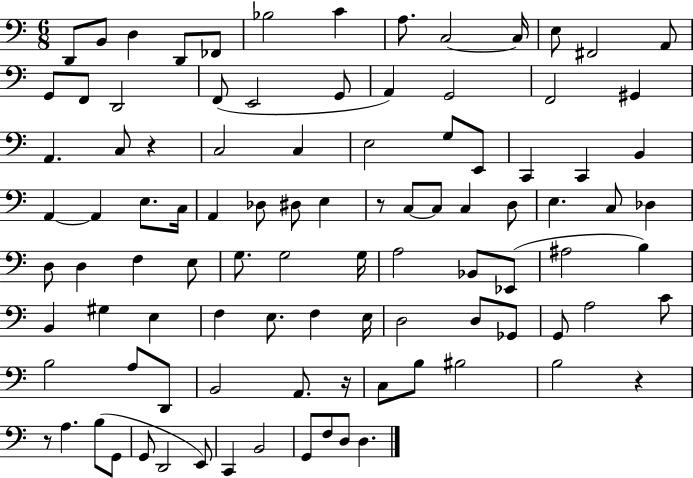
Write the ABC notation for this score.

X:1
T:
M:6/8
L:1/8
K:C clef=bass
D,, B,, D,2 D,, _F,, | _B,4 C2 | A,3/2 C,4- C,/2 | E, ^F,,4 A,, |
G,, F,, D,,4 | (F,, E,,4 G,, | A,,2) G,,4 | F,,4 ^G,,2 |
A,,3 C, z2 | C,4 C,2 | E,4 G, E,, | C,,2 C,,2 B,,2 |
A,,2- A,,2 E,3/2 C,/2 | A,,2 _D, ^D, E,2 | z C,- C, C,2 D, | E,3 C, _D,2 |
D, D,2 F,2 E, | G,3/2 G,4 G,/2 | A,4 _B,, (_E,, | ^A,4 B,2) |
B,,2 ^G,2 E,2 | F,2 E,3/2 F,2 E,/2 | D,4 D, _G,, | G,, A,4 C |
B,4 A, D,, | B,,4 A,,3/2 z/2 | C, B, ^B,4 | B,4 z2 |
z A,3 (B, G,, | G,, D,,4 E,,) | C,,2 B,,4 | G,, F, D, D,3 |]